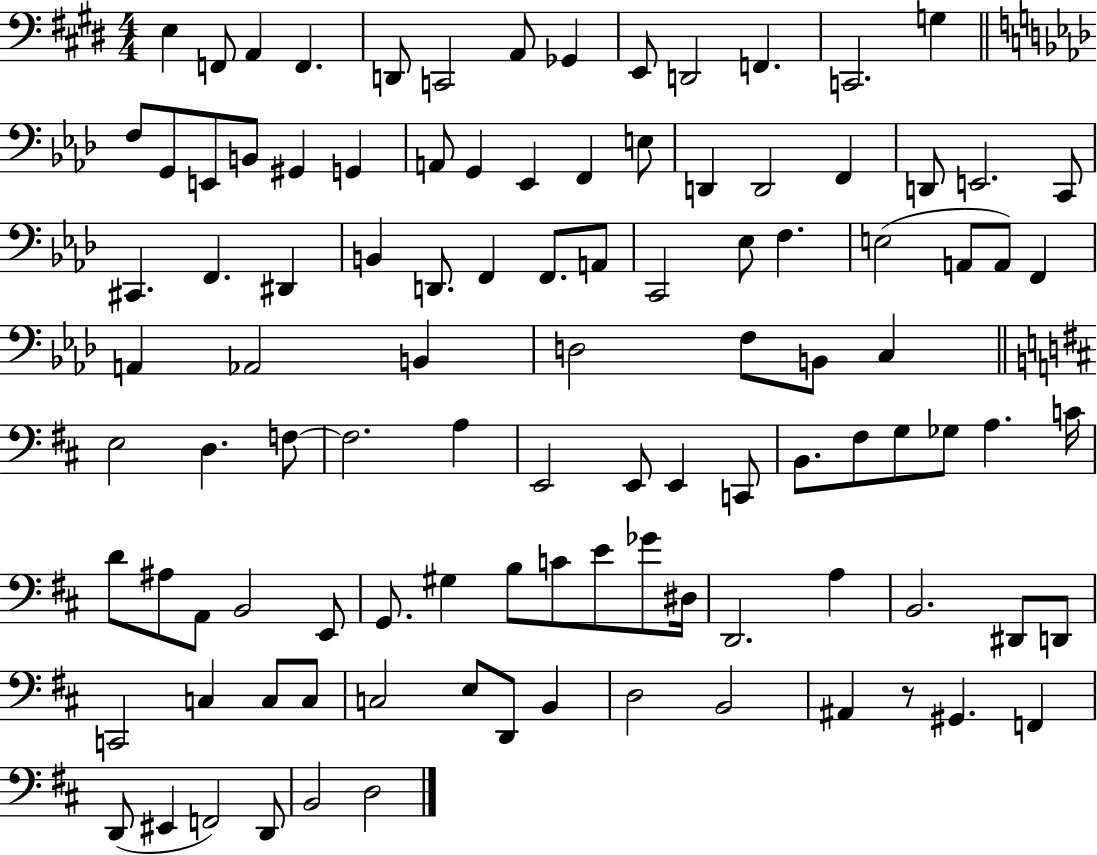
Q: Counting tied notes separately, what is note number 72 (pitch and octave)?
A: E2